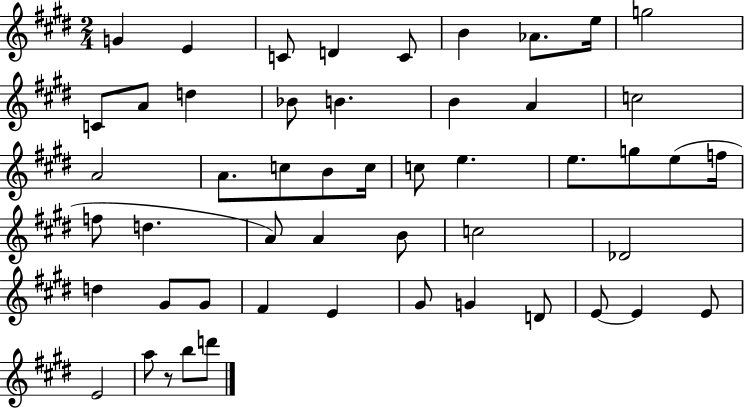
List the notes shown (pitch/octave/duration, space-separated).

G4/q E4/q C4/e D4/q C4/e B4/q Ab4/e. E5/s G5/h C4/e A4/e D5/q Bb4/e B4/q. B4/q A4/q C5/h A4/h A4/e. C5/e B4/e C5/s C5/e E5/q. E5/e. G5/e E5/e F5/s F5/e D5/q. A4/e A4/q B4/e C5/h Db4/h D5/q G#4/e G#4/e F#4/q E4/q G#4/e G4/q D4/e E4/e E4/q E4/e E4/h A5/e R/e B5/e D6/e